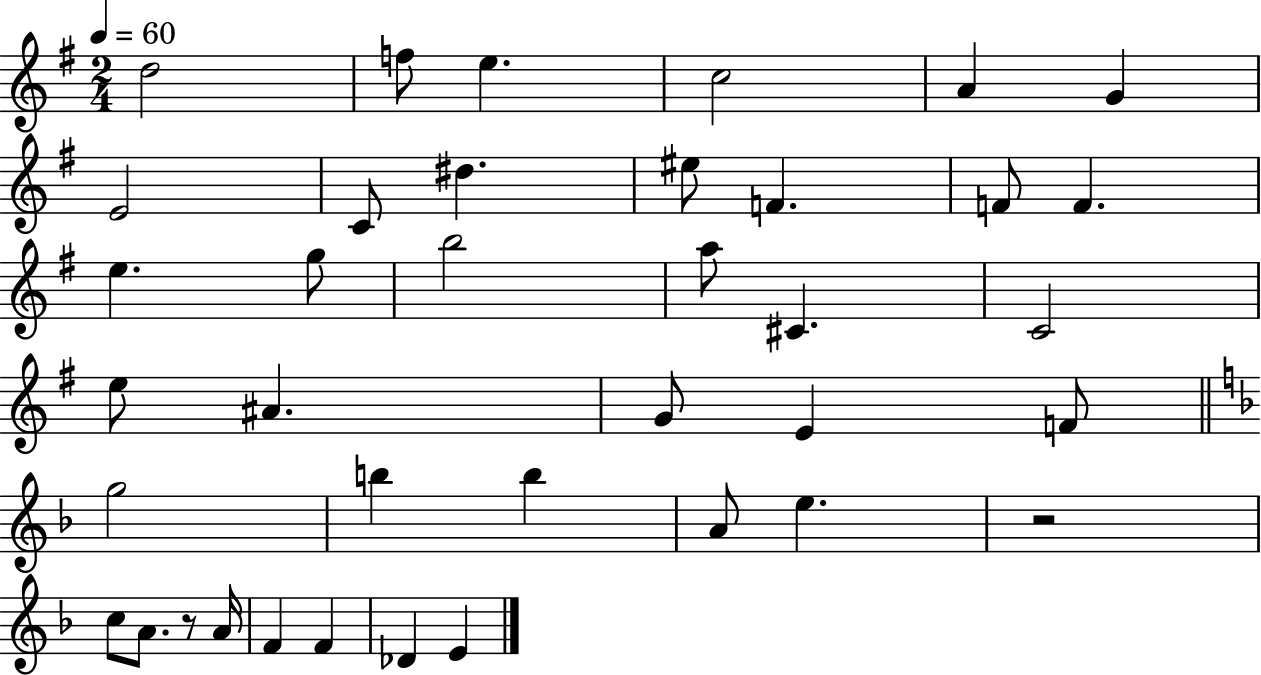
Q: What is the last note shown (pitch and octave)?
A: E4